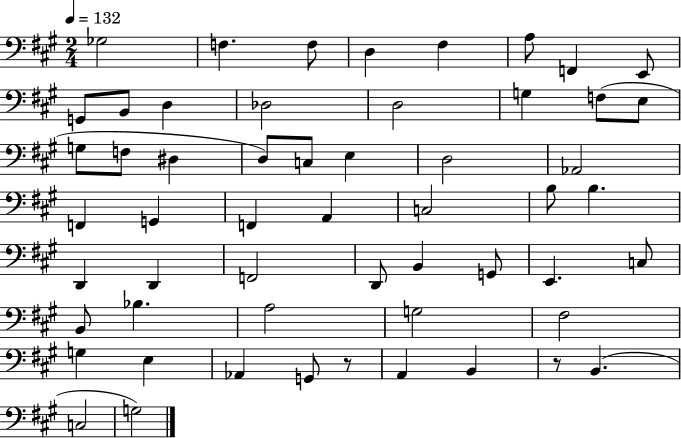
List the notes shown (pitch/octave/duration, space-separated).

Gb3/h F3/q. F3/e D3/q F#3/q A3/e F2/q E2/e G2/e B2/e D3/q Db3/h D3/h G3/q F3/e E3/e G3/e F3/e D#3/q D3/e C3/e E3/q D3/h Ab2/h F2/q G2/q F2/q A2/q C3/h B3/e B3/q. D2/q D2/q F2/h D2/e B2/q G2/e E2/q. C3/e B2/e Bb3/q. A3/h G3/h F#3/h G3/q E3/q Ab2/q G2/e R/e A2/q B2/q R/e B2/q. C3/h G3/h